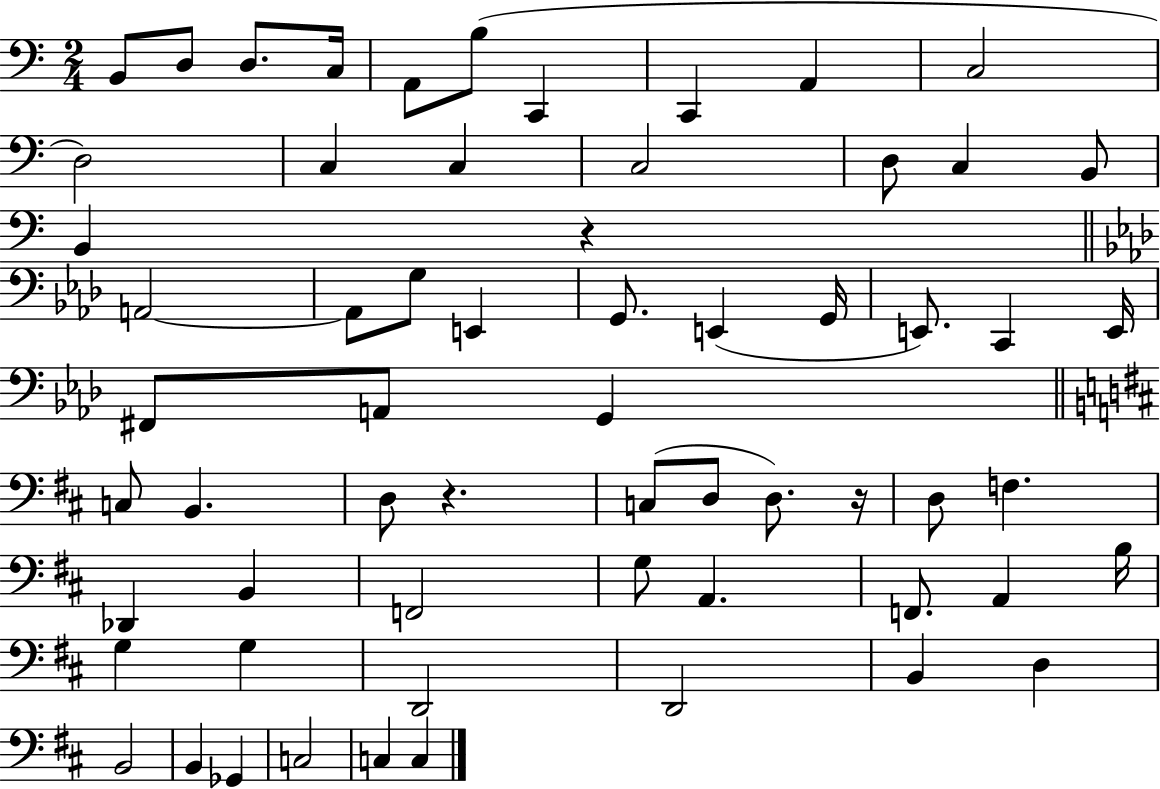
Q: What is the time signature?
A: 2/4